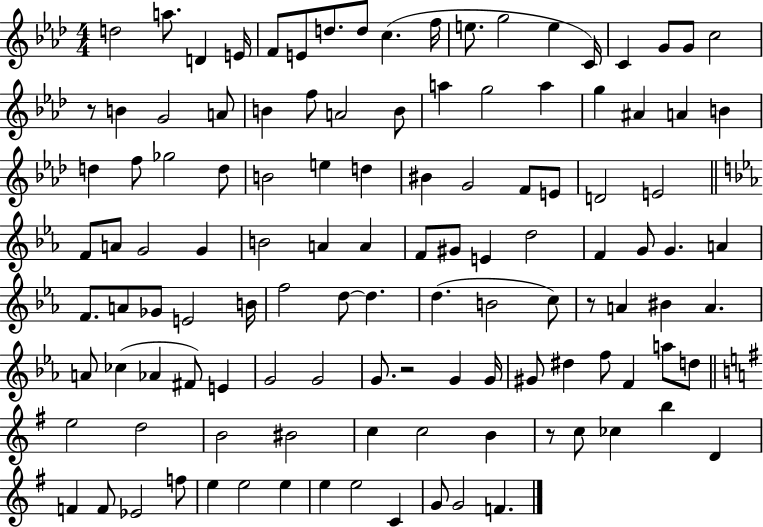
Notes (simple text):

D5/h A5/e. D4/q E4/s F4/e E4/e D5/e. D5/e C5/q. F5/s E5/e. G5/h E5/q C4/s C4/q G4/e G4/e C5/h R/e B4/q G4/h A4/e B4/q F5/e A4/h B4/e A5/q G5/h A5/q G5/q A#4/q A4/q B4/q D5/q F5/e Gb5/h D5/e B4/h E5/q D5/q B#4/q G4/h F4/e E4/e D4/h E4/h F4/e A4/e G4/h G4/q B4/h A4/q A4/q F4/e G#4/e E4/q D5/h F4/q G4/e G4/q. A4/q F4/e. A4/e Gb4/e E4/h B4/s F5/h D5/e D5/q. D5/q. B4/h C5/e R/e A4/q B#4/q A4/q. A4/e Cb5/q Ab4/q F#4/e E4/q G4/h G4/h G4/e. R/h G4/q G4/s G#4/e D#5/q F5/e F4/q A5/e D5/e E5/h D5/h B4/h B#4/h C5/q C5/h B4/q R/e C5/e Cb5/q B5/q D4/q F4/q F4/e Eb4/h F5/e E5/q E5/h E5/q E5/q E5/h C4/q G4/e G4/h F4/q.